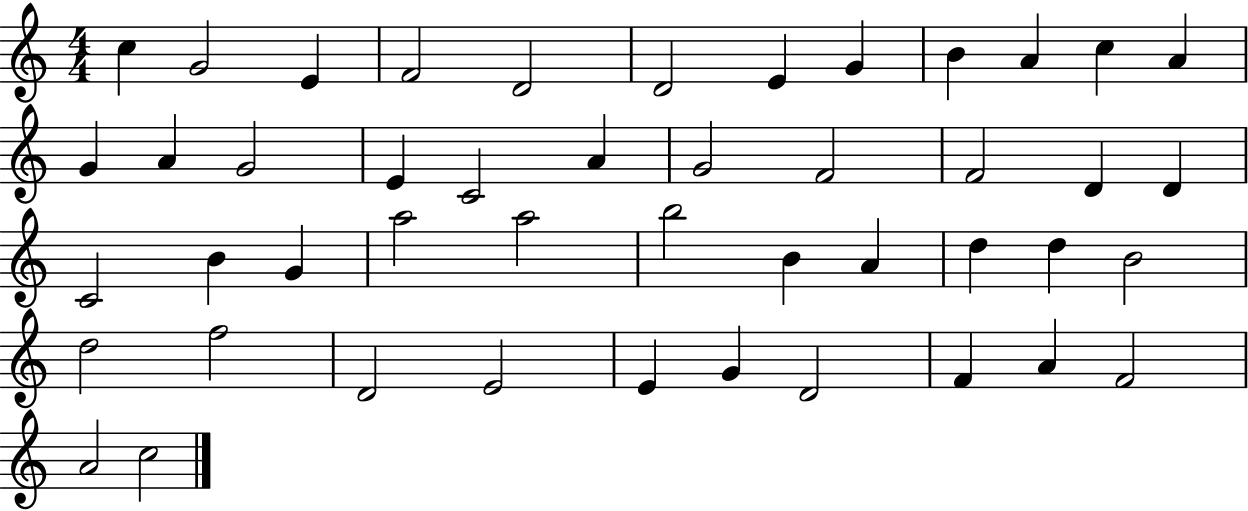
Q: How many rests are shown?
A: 0